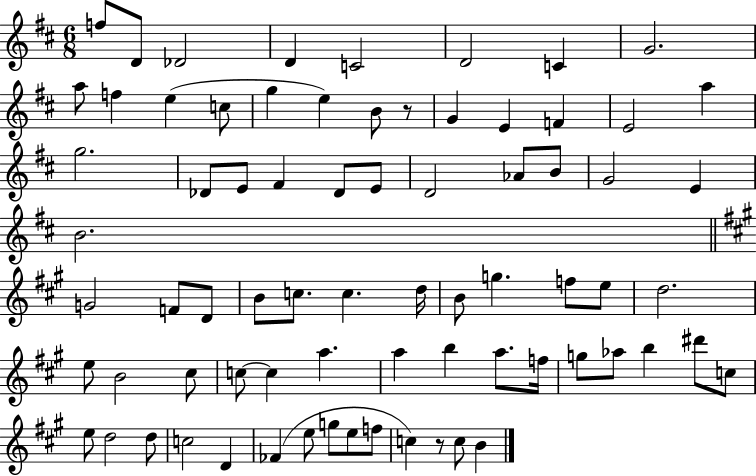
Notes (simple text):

F5/e D4/e Db4/h D4/q C4/h D4/h C4/q G4/h. A5/e F5/q E5/q C5/e G5/q E5/q B4/e R/e G4/q E4/q F4/q E4/h A5/q G5/h. Db4/e E4/e F#4/q Db4/e E4/e D4/h Ab4/e B4/e G4/h E4/q B4/h. G4/h F4/e D4/e B4/e C5/e. C5/q. D5/s B4/e G5/q. F5/e E5/e D5/h. E5/e B4/h C#5/e C5/e C5/q A5/q. A5/q B5/q A5/e. F5/s G5/e Ab5/e B5/q D#6/e C5/e E5/e D5/h D5/e C5/h D4/q Fb4/q E5/e G5/e E5/e F5/e C5/q R/e C5/e B4/q